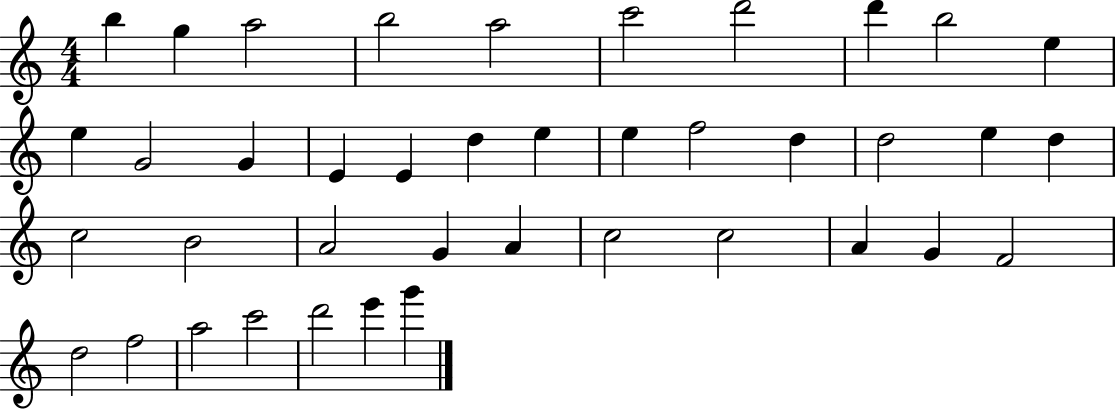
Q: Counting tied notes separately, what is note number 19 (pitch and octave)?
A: F5